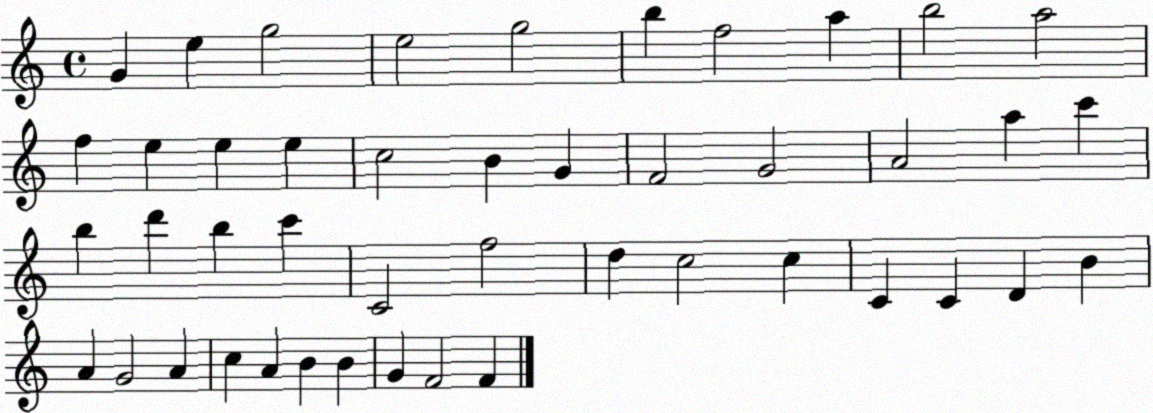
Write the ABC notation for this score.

X:1
T:
M:C
L:1/8
K:C
G2 e2 g4 | e4 g4 | b2 f4 a2 | b4 a4 |
f2 e2 e2 e2 | c4 B2 G2 | F4 G4 | A4 a2 c'2 |
b2 d'2 b2 c'2 | C4 f4 | d2 c4 c2 | C2 C2 D2 B2 |
A2 G4 A2 | c2 A2 B2 B2 | G2 F4 F2 |]